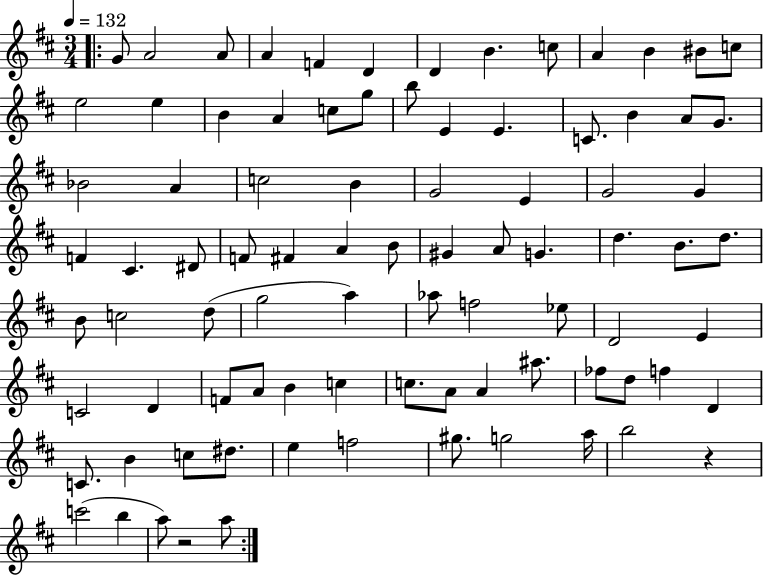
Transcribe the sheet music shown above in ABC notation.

X:1
T:
M:3/4
L:1/8
Q:1/4=132
K:D
|: G A4 A | A2 =F2 D2 | D2 B3 =c | A2 B2 ^B =c |
e4 e2 | B2 A2 =c g | b E2 E3 | =C3/2 B2 A G3/2 |
_B4 A2 | =c4 B2 | G4 E2 | G4 G2 |
=F2 C3 ^D | =F ^F2 A2 B | ^G2 A =G3 | d3 B3/2 d3/2 |
B =c4 (d | g4 a2) | _a =f4 _e | D4 E2 |
=C4 D2 | =F A B2 =c2 | =c3/2 A A2 ^a3/2 | _f d =f2 D2 |
=C3/2 B2 =c ^d3/2 | e2 =f4 | ^g3/2 =g4 a/2 | b4 z2 |
(=c'4 b2 | a) z4 a :|